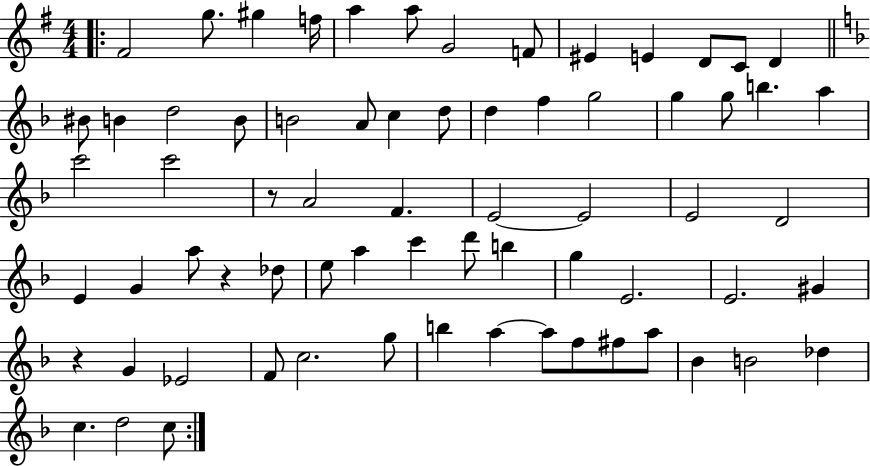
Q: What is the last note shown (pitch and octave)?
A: C5